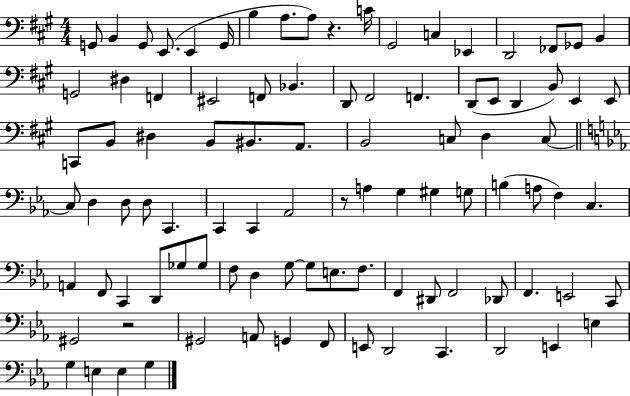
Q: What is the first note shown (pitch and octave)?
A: G2